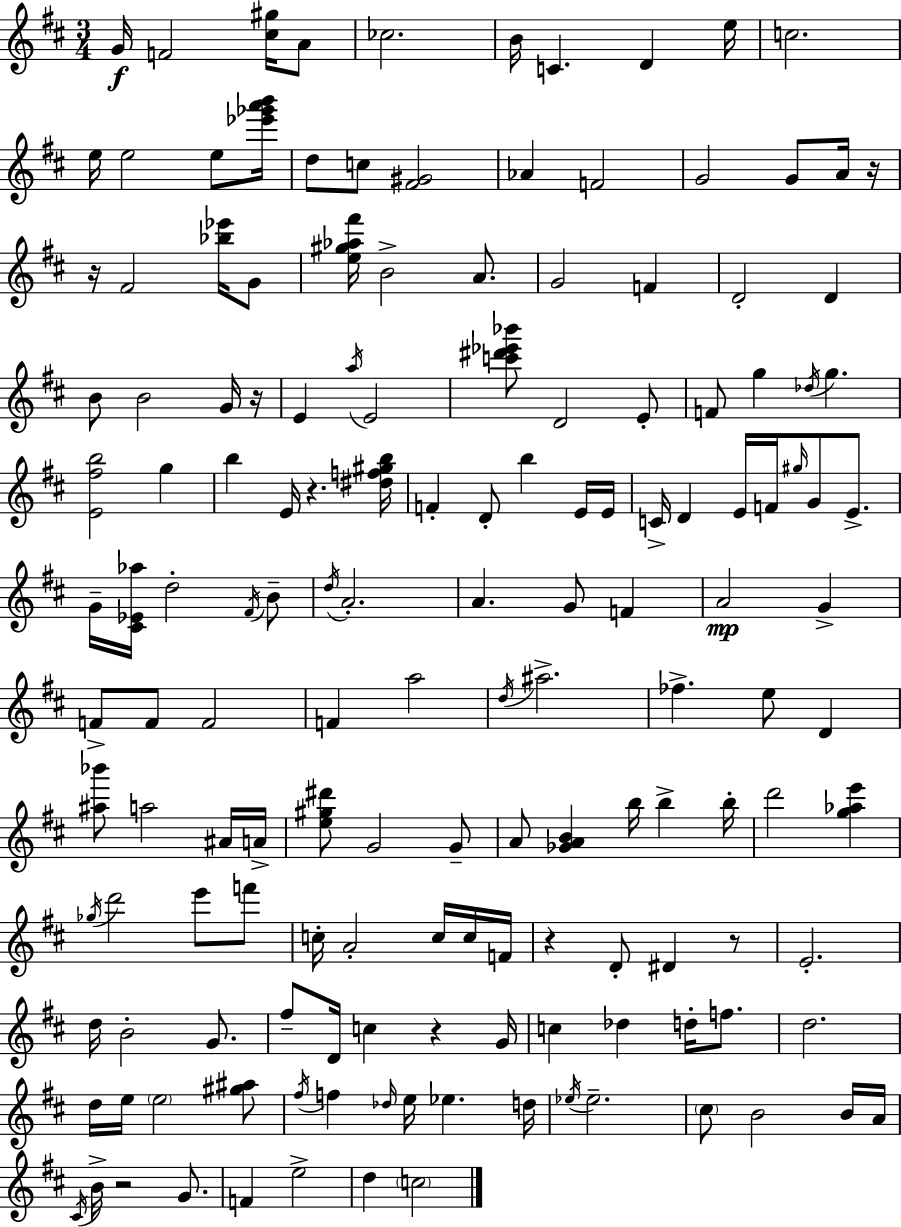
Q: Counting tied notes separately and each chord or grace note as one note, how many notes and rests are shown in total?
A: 153